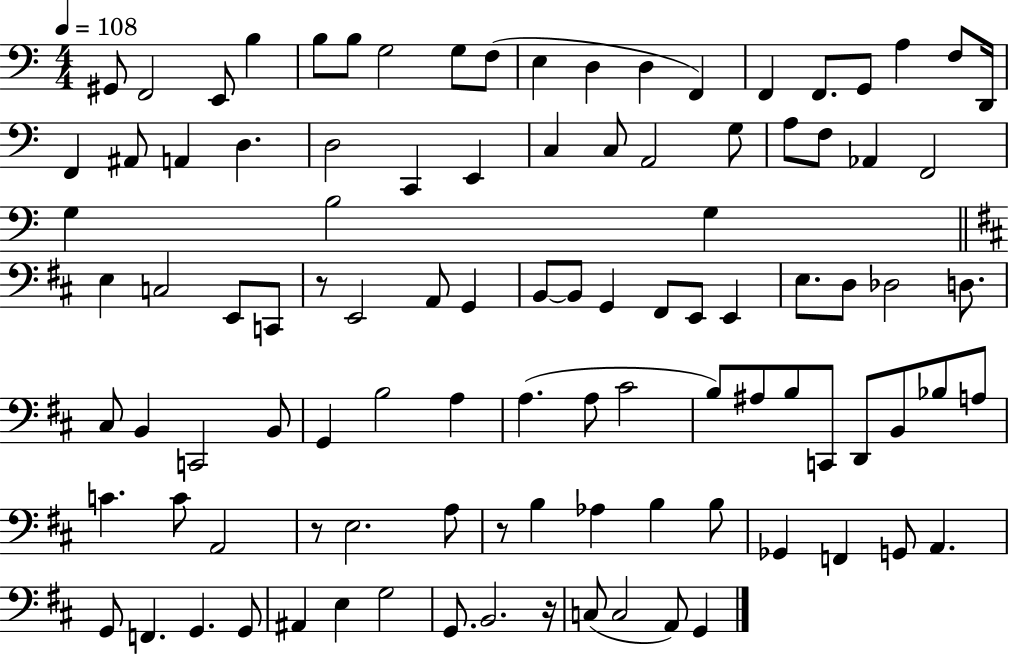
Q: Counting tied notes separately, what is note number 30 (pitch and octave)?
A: G3